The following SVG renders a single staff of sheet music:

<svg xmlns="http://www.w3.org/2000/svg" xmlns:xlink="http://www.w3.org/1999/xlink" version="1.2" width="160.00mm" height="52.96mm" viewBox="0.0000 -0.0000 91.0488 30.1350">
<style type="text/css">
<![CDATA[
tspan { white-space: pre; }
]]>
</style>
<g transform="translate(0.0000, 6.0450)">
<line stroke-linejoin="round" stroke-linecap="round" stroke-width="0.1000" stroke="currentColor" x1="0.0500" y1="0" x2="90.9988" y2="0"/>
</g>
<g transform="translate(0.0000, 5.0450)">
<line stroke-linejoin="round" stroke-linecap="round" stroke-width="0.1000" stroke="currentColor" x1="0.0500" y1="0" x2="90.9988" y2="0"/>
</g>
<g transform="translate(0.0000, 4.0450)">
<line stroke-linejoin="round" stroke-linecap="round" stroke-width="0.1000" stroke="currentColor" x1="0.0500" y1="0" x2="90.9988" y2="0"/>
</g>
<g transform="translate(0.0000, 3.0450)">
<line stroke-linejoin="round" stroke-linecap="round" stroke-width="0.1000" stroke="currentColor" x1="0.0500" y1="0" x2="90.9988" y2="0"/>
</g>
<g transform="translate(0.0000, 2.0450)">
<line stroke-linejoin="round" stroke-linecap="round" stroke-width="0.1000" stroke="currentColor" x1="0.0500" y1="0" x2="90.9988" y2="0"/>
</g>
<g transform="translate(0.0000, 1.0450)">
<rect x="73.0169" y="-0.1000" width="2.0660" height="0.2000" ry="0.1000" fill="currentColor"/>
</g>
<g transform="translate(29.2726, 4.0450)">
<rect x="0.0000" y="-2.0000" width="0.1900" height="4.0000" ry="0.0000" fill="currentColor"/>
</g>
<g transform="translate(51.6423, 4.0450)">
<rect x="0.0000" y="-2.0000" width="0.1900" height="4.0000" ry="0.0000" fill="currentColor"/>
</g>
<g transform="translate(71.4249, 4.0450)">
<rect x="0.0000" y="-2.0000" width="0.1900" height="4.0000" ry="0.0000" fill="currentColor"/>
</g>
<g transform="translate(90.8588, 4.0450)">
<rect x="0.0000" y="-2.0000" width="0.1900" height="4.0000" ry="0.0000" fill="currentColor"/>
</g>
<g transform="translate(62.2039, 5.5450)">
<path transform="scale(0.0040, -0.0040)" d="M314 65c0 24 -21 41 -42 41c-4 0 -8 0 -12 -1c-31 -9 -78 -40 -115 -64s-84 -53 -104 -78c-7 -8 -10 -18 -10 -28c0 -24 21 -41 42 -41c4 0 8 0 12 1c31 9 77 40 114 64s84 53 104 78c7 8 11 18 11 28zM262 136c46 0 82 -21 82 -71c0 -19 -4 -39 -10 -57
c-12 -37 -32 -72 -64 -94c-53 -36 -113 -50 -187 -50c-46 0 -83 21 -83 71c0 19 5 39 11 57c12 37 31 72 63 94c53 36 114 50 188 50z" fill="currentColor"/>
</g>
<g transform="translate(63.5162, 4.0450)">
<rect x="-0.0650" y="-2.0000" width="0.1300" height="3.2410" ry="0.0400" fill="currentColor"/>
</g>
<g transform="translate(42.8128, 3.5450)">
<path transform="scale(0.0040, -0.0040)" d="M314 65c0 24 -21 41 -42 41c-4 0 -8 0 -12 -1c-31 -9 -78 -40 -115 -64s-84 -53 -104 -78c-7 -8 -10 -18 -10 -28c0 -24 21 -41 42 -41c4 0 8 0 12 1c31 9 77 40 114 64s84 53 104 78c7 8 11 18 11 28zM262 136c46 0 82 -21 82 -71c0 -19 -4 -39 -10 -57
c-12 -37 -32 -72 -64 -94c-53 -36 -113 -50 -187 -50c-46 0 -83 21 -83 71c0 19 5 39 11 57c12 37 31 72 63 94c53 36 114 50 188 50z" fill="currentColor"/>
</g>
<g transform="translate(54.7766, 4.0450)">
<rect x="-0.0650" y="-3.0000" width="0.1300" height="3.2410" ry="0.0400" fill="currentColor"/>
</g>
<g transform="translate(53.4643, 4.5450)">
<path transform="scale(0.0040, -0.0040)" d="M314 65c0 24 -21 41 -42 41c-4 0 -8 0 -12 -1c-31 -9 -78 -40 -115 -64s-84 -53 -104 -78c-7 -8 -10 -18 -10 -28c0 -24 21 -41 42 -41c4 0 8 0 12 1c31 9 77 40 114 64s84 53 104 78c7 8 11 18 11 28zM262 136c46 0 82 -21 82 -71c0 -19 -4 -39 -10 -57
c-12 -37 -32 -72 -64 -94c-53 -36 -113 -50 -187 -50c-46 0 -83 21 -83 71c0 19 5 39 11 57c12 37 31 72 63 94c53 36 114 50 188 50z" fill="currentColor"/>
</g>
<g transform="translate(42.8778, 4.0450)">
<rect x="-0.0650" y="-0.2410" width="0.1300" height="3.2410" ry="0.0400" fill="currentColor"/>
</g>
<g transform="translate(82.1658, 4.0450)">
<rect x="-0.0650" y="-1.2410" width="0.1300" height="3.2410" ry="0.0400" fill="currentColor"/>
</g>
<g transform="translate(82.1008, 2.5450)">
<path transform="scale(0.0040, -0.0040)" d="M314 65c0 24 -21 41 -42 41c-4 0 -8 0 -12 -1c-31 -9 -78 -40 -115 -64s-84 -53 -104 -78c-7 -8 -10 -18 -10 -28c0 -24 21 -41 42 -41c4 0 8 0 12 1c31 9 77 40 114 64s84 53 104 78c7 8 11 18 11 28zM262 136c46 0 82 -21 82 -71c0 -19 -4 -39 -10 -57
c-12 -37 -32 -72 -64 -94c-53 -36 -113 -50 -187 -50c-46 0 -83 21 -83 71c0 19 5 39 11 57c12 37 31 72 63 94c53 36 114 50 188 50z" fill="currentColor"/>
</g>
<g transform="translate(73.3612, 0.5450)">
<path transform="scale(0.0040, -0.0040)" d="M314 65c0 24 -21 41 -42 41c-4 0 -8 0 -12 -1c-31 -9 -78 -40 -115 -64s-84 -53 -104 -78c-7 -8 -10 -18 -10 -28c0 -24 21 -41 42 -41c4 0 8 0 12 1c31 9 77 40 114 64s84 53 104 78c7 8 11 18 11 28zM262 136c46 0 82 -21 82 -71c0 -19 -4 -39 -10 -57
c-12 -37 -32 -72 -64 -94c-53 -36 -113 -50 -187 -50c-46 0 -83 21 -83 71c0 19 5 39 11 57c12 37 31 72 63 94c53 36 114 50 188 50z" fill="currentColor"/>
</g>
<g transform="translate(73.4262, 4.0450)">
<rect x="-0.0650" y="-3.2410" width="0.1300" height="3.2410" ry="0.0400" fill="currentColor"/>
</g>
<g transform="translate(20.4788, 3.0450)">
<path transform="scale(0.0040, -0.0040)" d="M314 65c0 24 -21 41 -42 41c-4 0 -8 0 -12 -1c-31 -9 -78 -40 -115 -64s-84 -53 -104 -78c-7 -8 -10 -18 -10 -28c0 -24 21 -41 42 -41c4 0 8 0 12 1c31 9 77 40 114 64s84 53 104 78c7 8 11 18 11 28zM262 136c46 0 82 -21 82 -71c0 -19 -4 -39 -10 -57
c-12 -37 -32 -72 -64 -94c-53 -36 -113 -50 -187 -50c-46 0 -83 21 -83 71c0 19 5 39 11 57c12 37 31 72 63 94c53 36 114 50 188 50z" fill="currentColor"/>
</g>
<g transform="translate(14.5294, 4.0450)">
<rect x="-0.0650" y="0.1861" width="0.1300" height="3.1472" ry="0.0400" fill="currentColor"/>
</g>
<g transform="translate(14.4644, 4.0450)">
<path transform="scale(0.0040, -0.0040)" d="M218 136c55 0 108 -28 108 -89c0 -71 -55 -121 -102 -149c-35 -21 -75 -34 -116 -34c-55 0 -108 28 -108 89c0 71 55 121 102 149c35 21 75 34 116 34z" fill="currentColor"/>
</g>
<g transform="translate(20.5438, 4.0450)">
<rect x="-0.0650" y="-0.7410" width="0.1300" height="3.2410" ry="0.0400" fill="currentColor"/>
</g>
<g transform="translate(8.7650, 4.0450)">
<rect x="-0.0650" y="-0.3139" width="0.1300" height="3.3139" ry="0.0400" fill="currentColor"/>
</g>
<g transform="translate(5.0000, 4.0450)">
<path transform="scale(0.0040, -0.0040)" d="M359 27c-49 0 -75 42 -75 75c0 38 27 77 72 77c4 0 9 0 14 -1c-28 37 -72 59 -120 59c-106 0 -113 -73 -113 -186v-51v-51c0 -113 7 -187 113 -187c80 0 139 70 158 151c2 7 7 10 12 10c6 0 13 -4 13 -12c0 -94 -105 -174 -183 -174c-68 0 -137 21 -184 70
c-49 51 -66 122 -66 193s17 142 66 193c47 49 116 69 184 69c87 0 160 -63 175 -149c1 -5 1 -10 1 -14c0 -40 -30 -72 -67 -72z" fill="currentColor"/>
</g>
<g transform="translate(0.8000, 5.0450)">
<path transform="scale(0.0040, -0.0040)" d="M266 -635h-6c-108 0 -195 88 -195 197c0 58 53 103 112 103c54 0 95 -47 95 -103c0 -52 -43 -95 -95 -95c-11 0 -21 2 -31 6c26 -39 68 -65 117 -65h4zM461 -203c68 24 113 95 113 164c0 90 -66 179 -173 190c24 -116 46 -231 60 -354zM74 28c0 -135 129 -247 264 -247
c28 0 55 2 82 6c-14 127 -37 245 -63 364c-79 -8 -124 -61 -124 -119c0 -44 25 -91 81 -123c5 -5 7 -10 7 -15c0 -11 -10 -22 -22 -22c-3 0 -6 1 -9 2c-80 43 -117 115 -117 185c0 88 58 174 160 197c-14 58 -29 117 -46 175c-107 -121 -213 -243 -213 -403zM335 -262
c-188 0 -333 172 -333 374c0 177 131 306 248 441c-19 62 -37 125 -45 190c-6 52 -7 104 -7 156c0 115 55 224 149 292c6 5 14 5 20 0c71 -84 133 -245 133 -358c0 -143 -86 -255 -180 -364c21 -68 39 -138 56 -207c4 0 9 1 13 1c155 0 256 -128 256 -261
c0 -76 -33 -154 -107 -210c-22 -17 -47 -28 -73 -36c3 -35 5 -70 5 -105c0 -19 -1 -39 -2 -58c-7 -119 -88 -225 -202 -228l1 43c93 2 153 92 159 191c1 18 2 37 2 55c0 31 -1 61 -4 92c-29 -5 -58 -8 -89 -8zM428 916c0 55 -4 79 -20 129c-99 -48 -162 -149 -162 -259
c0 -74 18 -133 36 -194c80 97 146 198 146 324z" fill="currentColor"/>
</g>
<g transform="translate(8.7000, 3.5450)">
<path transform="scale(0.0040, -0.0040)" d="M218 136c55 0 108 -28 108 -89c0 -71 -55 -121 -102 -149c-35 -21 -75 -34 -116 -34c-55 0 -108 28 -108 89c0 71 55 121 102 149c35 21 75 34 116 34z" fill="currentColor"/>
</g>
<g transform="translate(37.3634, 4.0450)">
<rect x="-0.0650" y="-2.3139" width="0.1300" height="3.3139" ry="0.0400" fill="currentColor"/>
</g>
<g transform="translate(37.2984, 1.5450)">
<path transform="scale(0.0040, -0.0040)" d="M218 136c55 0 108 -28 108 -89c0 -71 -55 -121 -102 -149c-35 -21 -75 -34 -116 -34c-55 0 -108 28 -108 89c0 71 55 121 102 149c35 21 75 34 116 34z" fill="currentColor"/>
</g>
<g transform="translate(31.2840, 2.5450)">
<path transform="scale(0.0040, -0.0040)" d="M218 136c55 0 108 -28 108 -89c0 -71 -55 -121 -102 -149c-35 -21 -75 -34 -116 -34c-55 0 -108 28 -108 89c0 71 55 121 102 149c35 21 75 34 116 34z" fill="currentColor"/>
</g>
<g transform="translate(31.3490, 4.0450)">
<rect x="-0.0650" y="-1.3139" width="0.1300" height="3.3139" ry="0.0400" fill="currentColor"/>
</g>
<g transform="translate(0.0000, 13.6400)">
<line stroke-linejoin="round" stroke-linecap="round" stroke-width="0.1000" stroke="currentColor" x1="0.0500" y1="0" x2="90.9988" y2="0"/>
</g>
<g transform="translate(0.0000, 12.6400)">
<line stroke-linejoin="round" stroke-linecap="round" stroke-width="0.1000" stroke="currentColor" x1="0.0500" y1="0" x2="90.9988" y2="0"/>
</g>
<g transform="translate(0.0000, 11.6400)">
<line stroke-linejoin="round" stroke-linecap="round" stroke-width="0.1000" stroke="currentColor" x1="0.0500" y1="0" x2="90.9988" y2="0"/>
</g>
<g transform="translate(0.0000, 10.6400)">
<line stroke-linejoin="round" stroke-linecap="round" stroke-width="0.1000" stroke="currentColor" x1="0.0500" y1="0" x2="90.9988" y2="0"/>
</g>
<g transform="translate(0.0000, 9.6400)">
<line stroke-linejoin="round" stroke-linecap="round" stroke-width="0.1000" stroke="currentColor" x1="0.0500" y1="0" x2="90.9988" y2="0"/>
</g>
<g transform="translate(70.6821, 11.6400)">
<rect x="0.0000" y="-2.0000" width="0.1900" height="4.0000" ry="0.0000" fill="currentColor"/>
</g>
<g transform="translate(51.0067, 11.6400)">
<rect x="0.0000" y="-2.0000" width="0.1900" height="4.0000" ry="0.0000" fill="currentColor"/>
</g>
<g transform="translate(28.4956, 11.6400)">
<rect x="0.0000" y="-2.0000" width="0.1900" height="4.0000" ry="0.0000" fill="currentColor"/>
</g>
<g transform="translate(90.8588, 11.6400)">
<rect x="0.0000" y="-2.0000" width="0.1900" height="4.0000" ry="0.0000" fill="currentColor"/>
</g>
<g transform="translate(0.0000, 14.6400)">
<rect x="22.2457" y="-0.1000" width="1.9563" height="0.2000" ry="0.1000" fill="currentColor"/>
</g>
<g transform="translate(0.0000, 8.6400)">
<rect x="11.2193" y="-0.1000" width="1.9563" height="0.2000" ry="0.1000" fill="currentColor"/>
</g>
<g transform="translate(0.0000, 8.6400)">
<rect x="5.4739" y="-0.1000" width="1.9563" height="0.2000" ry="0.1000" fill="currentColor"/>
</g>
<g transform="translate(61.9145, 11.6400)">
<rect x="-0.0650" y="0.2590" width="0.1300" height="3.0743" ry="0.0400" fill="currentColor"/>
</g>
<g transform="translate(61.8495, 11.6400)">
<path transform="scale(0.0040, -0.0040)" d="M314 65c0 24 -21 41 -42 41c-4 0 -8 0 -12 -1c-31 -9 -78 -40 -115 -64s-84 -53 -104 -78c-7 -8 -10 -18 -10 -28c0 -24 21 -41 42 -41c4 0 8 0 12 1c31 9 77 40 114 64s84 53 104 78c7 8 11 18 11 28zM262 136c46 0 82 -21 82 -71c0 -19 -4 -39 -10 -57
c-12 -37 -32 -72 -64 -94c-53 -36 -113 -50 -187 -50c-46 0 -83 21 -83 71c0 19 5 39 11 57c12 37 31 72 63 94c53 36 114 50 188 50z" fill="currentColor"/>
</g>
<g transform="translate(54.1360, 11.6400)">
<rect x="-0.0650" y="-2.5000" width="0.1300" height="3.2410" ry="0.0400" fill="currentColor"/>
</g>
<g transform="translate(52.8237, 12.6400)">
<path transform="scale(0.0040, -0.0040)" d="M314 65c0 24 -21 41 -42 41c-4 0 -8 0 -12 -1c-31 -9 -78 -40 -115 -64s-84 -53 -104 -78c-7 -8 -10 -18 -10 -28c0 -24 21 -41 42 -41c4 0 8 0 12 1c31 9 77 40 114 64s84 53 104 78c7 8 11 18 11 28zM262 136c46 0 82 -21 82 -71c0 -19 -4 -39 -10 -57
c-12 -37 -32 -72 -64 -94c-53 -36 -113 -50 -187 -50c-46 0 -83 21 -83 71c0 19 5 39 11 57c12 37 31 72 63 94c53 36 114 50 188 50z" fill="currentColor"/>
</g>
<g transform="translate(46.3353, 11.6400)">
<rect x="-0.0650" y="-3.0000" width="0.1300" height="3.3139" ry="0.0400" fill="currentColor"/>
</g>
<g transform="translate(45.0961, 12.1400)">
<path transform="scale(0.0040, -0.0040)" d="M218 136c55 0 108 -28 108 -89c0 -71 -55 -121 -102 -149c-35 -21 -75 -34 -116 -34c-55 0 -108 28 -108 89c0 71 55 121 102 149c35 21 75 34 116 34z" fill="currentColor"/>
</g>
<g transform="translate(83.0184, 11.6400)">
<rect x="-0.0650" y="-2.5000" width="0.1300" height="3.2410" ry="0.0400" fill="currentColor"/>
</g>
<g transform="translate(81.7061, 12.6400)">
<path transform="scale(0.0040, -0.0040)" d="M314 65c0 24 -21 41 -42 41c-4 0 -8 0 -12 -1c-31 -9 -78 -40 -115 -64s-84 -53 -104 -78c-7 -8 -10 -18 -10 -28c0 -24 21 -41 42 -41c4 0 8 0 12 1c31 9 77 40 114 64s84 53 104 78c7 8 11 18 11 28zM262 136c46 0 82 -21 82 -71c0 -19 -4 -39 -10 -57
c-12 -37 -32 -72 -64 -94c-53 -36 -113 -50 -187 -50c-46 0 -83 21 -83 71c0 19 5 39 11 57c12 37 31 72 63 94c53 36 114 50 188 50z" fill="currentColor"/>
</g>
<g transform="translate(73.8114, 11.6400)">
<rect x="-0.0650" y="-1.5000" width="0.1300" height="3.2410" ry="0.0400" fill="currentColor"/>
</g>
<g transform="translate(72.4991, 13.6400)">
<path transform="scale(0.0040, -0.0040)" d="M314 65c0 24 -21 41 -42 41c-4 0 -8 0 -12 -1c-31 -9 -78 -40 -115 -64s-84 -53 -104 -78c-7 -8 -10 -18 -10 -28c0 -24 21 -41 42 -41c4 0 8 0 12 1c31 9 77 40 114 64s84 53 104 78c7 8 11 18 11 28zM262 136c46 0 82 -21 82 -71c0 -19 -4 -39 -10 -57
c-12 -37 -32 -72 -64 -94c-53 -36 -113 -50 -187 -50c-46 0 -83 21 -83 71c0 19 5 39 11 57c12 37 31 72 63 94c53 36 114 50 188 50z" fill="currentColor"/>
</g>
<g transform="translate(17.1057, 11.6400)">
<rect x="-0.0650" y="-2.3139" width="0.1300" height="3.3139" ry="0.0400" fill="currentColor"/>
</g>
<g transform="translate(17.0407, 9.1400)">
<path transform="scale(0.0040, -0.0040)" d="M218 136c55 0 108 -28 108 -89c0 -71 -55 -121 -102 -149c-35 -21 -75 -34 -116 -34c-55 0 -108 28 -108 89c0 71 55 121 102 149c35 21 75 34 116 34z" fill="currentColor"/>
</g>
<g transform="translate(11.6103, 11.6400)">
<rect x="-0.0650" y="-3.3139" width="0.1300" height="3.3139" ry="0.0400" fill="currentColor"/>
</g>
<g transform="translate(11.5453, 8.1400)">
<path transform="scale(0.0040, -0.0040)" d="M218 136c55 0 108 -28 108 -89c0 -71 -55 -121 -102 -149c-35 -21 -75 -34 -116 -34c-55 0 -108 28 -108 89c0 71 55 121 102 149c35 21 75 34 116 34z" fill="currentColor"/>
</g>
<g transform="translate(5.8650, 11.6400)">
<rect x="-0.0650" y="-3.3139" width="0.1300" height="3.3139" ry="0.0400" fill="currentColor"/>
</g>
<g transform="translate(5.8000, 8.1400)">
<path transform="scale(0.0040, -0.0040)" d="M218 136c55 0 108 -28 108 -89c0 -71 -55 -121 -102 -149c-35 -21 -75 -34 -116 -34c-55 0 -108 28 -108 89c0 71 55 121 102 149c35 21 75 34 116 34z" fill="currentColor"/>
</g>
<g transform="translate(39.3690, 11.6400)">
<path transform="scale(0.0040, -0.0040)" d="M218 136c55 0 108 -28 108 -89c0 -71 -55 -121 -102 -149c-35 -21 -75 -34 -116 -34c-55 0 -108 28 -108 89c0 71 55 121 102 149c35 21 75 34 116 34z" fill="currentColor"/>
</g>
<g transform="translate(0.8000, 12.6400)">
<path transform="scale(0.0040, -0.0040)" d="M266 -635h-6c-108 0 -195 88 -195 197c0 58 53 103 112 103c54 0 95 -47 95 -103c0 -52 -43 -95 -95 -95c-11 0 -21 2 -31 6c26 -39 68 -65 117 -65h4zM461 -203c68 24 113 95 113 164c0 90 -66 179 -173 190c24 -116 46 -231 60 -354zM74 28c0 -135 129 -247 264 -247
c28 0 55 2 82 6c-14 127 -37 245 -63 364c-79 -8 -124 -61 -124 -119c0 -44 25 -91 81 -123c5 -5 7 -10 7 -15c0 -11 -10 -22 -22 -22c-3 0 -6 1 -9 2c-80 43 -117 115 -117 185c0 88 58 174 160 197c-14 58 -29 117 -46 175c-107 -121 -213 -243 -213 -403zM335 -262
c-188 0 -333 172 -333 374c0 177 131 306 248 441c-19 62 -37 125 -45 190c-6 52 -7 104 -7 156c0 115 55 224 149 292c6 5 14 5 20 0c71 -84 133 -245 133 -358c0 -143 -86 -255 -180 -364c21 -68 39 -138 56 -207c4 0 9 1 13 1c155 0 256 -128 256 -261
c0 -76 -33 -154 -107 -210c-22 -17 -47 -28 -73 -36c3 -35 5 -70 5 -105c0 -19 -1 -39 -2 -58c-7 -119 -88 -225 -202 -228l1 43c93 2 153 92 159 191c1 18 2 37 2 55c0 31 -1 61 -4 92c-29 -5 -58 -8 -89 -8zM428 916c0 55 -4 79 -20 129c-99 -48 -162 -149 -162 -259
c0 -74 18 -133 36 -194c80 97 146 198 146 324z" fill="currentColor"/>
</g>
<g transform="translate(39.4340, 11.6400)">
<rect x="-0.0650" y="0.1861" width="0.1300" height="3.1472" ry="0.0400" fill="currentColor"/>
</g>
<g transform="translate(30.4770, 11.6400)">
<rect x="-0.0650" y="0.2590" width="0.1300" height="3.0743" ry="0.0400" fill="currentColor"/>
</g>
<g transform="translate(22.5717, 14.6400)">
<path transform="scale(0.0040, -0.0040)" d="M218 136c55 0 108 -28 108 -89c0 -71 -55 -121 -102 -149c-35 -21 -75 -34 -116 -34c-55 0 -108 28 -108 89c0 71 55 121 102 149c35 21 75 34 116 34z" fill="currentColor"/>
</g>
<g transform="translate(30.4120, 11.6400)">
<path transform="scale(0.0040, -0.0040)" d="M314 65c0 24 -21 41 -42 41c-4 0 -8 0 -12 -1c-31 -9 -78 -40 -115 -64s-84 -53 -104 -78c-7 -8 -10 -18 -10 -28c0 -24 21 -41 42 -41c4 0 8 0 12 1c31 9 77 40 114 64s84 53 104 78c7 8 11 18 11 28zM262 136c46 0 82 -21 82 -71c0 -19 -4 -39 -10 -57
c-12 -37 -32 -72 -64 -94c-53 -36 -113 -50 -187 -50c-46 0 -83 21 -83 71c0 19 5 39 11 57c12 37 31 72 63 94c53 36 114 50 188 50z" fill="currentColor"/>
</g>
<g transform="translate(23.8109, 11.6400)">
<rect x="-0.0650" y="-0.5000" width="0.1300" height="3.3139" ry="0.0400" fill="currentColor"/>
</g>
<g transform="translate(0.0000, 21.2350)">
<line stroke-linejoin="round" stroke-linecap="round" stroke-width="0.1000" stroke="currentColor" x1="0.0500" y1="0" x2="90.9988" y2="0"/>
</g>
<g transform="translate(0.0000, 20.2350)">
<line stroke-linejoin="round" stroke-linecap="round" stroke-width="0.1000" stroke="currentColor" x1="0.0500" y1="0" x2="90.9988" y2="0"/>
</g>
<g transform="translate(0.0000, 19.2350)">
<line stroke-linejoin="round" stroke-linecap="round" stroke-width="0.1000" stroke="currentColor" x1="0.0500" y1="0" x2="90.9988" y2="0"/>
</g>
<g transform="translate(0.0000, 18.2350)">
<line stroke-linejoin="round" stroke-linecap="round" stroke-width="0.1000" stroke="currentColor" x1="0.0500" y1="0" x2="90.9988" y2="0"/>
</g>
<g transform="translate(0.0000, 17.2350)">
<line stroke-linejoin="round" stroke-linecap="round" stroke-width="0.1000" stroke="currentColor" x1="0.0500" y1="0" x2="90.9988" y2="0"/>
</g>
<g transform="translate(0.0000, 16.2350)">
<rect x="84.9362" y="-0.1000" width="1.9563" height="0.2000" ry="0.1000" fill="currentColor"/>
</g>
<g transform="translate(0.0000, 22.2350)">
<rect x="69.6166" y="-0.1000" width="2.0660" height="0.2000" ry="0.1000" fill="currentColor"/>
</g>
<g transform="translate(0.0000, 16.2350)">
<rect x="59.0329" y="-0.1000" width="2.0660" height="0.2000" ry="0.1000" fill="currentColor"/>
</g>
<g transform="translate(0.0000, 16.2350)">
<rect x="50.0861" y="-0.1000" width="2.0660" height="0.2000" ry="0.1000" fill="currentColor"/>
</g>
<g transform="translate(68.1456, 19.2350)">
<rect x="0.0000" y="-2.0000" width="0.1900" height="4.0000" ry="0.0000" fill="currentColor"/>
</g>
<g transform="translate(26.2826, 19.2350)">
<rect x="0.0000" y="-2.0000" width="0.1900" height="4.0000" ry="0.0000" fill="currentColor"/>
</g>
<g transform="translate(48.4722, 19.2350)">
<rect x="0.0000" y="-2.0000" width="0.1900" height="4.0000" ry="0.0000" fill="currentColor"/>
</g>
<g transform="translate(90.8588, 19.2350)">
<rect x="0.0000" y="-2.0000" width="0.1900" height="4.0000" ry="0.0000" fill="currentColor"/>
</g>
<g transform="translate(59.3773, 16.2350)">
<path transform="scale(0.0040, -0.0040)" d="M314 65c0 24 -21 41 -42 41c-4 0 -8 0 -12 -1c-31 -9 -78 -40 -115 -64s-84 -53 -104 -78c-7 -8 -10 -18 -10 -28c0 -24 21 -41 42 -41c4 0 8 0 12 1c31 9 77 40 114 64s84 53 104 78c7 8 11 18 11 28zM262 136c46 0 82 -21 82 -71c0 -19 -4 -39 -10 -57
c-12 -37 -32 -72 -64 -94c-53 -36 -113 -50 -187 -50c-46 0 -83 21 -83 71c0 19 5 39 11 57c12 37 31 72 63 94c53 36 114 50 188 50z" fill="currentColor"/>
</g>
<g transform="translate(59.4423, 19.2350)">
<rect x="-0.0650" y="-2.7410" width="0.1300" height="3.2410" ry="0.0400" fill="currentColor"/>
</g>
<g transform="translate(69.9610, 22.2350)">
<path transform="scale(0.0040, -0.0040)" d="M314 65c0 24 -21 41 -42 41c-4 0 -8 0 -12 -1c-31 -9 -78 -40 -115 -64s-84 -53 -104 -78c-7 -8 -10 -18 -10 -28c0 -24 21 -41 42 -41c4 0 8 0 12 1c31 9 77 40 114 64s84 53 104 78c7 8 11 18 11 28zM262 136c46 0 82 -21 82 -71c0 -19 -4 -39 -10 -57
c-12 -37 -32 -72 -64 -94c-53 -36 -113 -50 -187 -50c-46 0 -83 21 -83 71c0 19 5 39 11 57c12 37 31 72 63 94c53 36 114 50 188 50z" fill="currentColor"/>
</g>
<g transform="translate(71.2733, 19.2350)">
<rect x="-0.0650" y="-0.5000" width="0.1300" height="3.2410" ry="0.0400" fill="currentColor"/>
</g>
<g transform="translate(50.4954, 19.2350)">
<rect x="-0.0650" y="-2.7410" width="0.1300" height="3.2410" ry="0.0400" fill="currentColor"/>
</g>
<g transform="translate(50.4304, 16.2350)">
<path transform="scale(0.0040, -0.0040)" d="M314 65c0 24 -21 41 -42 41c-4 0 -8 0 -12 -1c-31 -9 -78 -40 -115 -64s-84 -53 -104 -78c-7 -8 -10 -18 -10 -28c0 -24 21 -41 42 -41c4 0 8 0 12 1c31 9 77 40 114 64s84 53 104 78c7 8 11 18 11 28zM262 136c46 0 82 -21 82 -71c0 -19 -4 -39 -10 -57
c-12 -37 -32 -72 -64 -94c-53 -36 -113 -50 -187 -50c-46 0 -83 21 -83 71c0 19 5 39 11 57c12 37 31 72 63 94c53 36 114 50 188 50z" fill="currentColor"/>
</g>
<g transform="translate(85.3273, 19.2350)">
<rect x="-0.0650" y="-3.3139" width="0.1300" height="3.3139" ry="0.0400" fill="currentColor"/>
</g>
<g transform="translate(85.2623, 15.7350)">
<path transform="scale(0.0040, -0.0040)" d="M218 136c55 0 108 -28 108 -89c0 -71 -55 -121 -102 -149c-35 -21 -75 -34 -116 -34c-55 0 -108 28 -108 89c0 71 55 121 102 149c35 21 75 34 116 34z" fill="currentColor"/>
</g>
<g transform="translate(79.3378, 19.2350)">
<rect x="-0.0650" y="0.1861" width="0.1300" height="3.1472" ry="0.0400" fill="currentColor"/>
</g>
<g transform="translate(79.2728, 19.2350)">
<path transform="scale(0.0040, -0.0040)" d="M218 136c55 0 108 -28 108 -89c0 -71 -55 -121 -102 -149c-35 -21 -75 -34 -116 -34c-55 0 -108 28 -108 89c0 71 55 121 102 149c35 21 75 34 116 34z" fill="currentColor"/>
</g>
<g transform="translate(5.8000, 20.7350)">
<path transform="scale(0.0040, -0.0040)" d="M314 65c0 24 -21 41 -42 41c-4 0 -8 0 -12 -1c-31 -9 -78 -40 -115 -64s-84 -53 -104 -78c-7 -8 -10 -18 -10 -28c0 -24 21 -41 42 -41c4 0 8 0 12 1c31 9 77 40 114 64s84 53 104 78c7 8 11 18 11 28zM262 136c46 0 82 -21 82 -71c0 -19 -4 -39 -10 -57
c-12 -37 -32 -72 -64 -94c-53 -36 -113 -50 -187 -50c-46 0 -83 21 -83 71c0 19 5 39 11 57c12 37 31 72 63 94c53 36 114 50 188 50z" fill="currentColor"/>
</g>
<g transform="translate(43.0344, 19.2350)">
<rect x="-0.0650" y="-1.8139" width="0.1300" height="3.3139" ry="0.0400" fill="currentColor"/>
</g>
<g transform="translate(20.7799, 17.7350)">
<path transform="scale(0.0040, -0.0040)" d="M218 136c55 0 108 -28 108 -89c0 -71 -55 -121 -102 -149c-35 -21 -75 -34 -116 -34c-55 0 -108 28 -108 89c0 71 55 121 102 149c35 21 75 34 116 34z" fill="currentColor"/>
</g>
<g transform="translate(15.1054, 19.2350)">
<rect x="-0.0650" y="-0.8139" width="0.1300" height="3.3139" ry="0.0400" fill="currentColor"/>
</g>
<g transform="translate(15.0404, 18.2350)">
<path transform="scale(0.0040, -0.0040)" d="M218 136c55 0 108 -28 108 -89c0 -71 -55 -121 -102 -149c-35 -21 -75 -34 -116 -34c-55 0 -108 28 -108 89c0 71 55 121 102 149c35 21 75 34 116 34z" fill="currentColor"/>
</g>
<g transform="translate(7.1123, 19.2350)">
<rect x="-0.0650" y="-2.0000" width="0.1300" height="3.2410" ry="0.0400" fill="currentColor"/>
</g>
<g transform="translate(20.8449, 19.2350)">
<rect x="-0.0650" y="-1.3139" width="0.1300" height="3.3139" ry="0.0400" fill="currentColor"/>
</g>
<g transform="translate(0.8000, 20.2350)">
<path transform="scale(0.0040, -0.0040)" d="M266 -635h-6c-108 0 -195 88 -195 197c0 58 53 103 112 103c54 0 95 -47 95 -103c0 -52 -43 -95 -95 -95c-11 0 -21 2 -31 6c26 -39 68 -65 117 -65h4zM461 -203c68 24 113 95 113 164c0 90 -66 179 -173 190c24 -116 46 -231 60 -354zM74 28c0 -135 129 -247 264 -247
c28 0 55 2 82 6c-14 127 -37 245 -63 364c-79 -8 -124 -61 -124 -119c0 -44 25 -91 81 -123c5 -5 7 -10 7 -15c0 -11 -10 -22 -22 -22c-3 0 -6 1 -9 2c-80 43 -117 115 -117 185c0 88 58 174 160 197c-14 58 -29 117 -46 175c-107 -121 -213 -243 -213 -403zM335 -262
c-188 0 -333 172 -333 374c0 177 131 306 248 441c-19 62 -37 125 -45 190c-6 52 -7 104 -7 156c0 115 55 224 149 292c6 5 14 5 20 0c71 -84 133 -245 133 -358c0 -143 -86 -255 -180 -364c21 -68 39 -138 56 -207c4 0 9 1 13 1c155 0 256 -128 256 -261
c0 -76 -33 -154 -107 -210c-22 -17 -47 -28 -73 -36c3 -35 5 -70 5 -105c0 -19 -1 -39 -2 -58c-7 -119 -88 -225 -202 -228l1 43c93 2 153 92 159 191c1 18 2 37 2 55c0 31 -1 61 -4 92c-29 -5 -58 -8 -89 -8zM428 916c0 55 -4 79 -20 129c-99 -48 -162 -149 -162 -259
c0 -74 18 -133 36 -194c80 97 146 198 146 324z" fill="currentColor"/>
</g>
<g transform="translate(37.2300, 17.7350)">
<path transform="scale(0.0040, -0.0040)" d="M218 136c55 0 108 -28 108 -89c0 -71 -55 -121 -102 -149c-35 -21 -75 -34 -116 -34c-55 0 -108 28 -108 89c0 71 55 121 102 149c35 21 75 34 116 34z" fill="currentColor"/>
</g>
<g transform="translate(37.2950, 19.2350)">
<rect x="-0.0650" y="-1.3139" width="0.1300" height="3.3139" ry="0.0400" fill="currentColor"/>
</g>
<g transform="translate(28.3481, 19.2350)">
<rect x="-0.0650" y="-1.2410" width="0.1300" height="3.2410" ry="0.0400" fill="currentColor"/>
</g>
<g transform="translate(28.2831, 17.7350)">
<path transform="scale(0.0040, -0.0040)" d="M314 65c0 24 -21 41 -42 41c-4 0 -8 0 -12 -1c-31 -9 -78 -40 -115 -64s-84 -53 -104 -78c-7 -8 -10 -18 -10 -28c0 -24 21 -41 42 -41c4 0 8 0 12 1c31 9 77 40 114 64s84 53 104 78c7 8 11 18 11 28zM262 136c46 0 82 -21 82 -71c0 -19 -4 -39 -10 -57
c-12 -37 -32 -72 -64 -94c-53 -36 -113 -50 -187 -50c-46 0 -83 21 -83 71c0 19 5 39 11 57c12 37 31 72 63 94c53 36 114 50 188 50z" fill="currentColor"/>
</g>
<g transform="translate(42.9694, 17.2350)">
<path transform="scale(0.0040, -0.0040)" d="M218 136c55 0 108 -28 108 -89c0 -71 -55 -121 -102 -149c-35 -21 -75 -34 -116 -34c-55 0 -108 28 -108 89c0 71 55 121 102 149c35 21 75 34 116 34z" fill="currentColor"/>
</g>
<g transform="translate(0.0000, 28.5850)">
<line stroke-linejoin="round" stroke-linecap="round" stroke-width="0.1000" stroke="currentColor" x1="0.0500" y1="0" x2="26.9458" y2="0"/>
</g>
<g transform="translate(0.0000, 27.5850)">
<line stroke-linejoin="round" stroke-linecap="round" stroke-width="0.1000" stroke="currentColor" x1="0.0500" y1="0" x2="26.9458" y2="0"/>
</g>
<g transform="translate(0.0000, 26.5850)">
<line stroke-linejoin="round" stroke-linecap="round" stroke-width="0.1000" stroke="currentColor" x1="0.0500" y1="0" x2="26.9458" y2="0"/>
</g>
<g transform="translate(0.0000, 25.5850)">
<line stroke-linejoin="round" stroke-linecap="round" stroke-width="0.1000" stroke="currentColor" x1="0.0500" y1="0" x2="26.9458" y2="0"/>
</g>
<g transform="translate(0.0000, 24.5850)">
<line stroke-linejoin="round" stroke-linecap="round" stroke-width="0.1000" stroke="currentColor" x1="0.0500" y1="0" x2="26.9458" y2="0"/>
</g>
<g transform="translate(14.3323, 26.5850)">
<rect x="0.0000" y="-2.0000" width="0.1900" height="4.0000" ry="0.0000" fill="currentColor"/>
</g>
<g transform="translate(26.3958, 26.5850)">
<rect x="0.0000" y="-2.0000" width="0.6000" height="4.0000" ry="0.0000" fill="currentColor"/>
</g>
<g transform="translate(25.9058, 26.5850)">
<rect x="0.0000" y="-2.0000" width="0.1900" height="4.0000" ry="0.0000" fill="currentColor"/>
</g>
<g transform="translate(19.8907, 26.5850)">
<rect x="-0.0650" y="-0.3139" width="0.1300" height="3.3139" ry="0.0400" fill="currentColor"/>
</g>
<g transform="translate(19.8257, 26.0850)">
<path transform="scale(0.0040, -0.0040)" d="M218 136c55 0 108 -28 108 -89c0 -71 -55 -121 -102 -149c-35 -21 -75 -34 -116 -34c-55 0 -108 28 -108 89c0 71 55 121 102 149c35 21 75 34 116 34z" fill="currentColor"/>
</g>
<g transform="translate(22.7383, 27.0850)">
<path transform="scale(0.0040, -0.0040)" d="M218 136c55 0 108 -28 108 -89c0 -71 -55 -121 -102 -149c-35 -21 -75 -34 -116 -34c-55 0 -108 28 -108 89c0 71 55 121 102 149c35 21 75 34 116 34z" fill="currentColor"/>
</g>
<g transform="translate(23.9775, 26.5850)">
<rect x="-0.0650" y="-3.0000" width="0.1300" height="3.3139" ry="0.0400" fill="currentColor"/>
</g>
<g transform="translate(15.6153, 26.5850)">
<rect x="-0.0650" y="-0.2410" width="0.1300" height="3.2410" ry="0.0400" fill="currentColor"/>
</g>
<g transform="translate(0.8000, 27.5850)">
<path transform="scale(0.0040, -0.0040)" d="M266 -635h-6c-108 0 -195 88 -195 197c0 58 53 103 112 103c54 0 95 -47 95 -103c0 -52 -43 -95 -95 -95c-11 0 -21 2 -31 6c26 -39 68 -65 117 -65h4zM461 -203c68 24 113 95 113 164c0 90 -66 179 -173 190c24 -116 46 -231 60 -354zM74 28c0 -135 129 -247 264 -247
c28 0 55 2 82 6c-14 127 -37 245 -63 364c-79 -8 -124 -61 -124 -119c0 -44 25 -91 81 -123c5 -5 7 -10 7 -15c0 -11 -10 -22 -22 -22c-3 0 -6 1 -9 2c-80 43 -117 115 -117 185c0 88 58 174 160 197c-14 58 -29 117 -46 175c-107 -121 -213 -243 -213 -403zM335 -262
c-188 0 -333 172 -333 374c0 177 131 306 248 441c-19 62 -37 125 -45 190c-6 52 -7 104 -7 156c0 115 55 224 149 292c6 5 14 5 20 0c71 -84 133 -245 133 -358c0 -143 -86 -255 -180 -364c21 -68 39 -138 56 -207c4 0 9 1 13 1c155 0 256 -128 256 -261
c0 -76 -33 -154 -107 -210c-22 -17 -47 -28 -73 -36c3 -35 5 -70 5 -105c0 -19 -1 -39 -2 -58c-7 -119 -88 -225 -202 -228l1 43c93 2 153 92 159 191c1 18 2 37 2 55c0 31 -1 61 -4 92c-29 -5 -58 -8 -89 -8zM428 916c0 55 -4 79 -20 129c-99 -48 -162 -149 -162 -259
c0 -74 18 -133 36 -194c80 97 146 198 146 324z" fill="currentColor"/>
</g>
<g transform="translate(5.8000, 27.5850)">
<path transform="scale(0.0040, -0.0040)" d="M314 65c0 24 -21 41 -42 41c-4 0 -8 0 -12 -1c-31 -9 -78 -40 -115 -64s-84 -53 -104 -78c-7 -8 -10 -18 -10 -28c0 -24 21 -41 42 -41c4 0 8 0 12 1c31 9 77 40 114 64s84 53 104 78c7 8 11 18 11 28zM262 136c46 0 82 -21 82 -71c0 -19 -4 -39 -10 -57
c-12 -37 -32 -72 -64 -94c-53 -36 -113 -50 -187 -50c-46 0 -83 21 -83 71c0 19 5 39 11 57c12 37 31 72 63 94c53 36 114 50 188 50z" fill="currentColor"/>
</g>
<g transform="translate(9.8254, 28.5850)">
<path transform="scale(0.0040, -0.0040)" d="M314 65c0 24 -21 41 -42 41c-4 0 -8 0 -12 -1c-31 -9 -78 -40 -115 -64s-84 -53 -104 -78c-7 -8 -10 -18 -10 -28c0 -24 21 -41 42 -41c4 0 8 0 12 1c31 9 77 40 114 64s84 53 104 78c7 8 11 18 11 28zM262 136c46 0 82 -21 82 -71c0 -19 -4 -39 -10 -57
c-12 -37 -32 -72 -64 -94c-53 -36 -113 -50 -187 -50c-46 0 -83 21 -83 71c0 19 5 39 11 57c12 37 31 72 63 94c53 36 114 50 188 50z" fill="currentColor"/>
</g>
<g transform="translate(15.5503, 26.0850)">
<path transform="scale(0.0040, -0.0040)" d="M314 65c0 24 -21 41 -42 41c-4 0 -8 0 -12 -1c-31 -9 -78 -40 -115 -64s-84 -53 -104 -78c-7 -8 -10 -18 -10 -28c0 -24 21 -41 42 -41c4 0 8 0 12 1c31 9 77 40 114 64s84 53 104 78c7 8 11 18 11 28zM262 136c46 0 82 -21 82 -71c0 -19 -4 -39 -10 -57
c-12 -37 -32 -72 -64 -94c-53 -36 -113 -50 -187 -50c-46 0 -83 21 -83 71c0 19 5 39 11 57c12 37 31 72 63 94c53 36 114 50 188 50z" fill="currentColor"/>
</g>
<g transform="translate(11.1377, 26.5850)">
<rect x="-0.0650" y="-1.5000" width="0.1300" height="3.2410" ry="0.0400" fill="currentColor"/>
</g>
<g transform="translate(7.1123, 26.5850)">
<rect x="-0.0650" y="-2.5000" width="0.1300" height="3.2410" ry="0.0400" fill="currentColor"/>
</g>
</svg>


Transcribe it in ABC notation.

X:1
T:
M:C
L:1/8
K:C
c2 B2 d4 | e2 g2 c4 | A4 F4 | b4 e4 |
b2 b2 g2 C2 | B4 B2 A2 | G4 B4 | E4 G4 |
F4 d2 e2 | e4 e2 f2 | a4 a4 | C4 B2 b2 |
G4 E4 | c4 c2 A2 |]